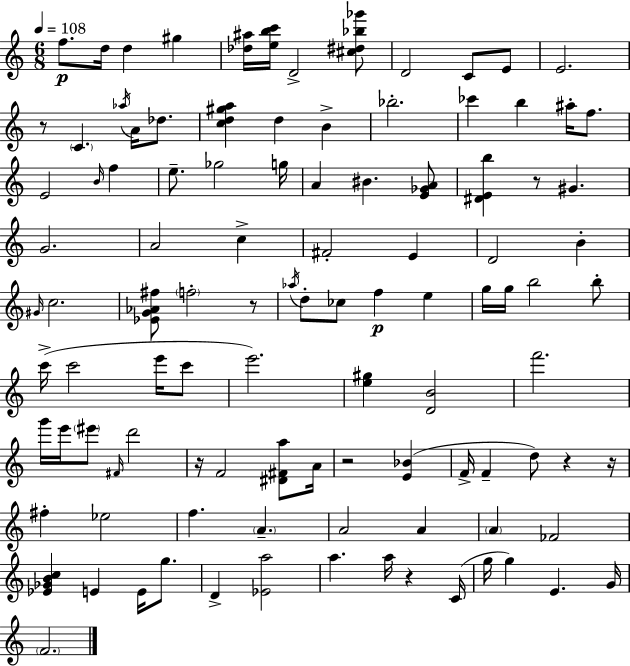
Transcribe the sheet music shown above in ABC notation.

X:1
T:
M:6/8
L:1/8
Q:1/4=108
K:Am
!p!f3/2 d/2 d2 ^g2 | [_d^a]/2 [ebc']/2 !accent!=D4 [^c^d_b_g'] | D4 C E | E6 |
z C3 {/_a/2} =A/2 _d3/2 | [cd^ga]2 d2 !accent!B2 | ._b6 | _c'2 b2 .^a/2 f3/2 |
E4 {B/2} f2 | !tenuto!e3/2 _g4 =g/2 | A2 ^B3 [E_GA] | [^DEb]2 z ^G3 |
G6 | A4 !accent!c2 | .^F4 E2 | D4 .B2 |
{^G/2} c6 | [_EG_A^f] .=f4 z | {/_a/2} .d _c !p!f2 e2 | g/2 g/2 b4 .b |
(!accent!c'/2 c'4 e'/2 c' | e'6) | [e^g]2 [DB]4 | f'6 |
g'/2 e'/2 ^e' {^F/2} d'4 | z/2 F4 [^D^Fa] A/2 | z4 ([E_B]2 | !accent!F/2 !tenuto!F2 d) z2 z/2 |
.^f2 _e4 | f3 !tenuto!A3 | A4 A2 | A2 _F4 |
[_E_GBc]2 =E2 =E/2 =g3/2 | !accent!D2 [_Ea]4 | a3 a/2 z2 (C/2 | g/2 g2) E3 G/2 |
F6 |]